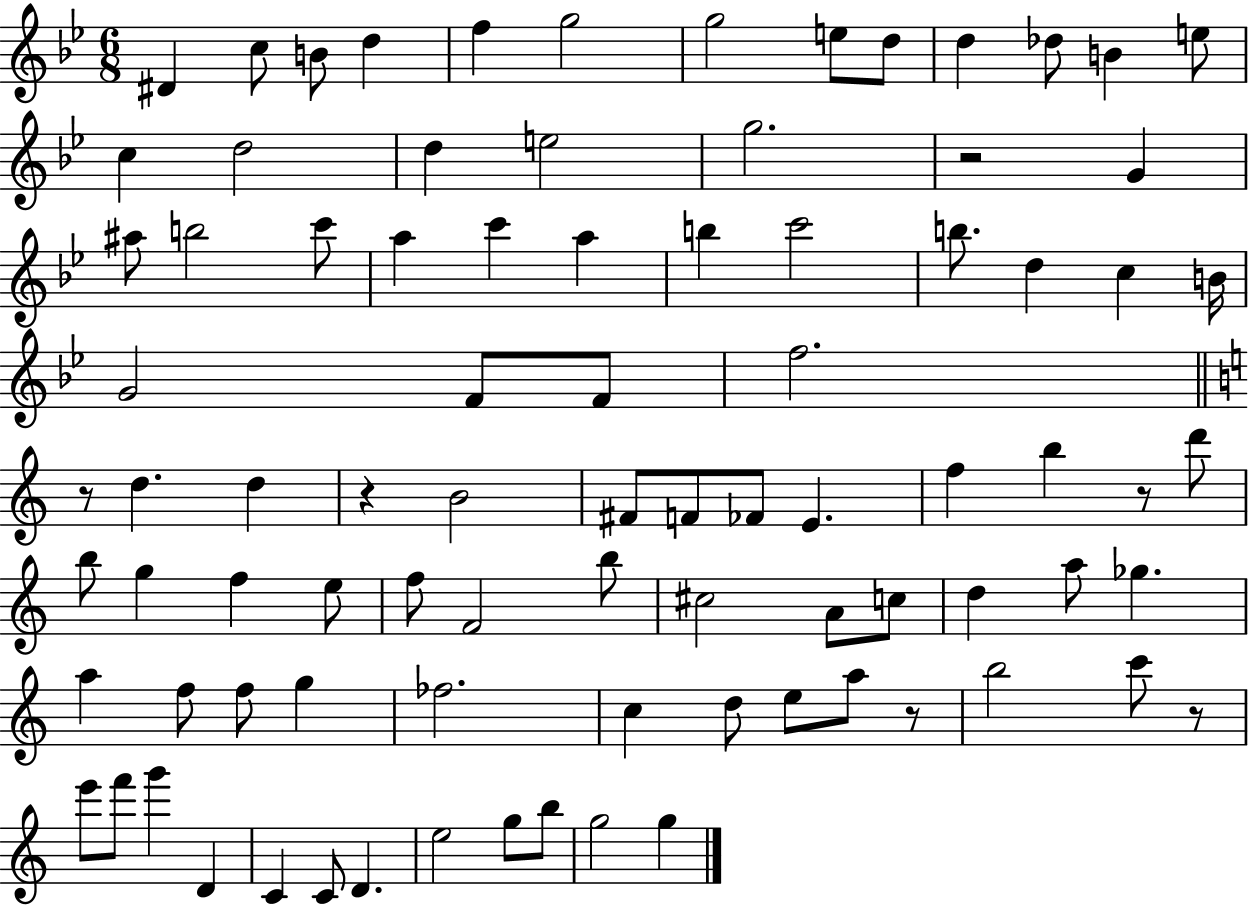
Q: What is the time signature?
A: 6/8